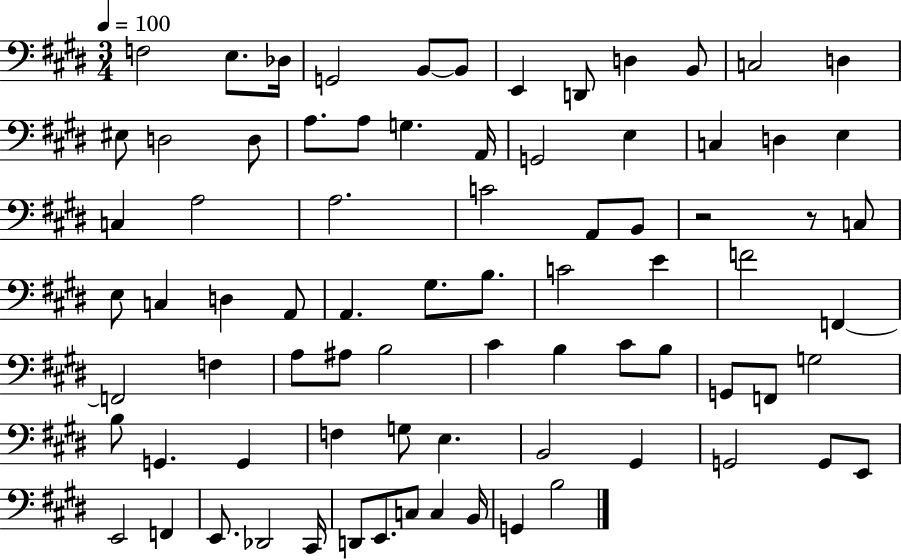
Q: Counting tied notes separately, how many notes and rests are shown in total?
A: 79